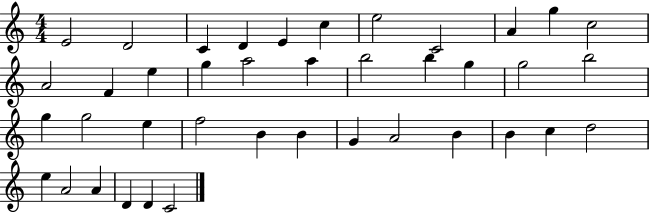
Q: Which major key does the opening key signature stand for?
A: C major